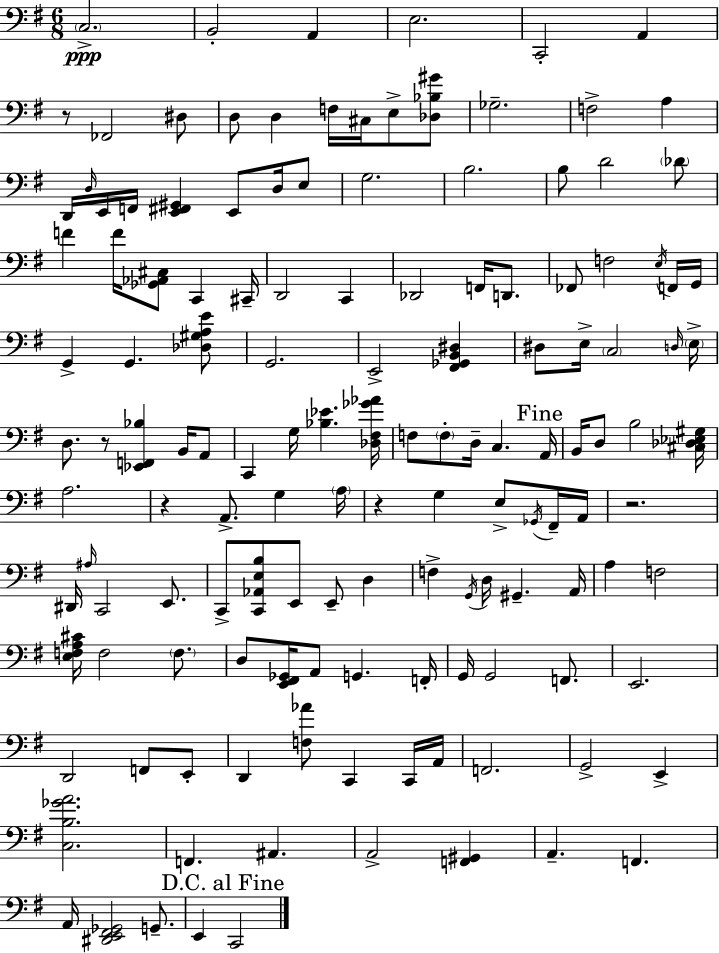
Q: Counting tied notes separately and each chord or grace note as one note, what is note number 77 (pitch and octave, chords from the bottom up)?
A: A3